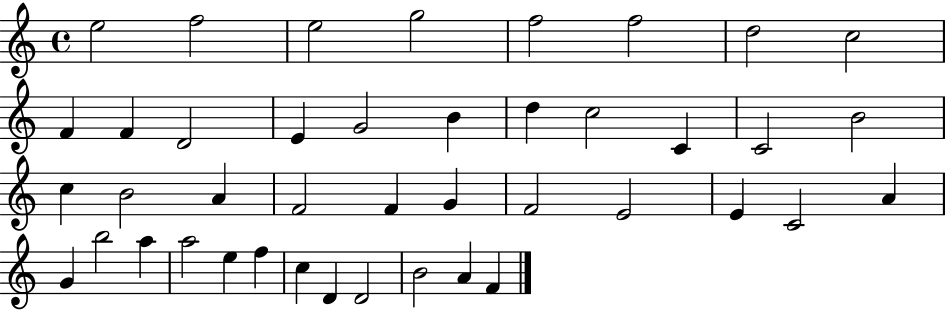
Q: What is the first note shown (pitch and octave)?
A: E5